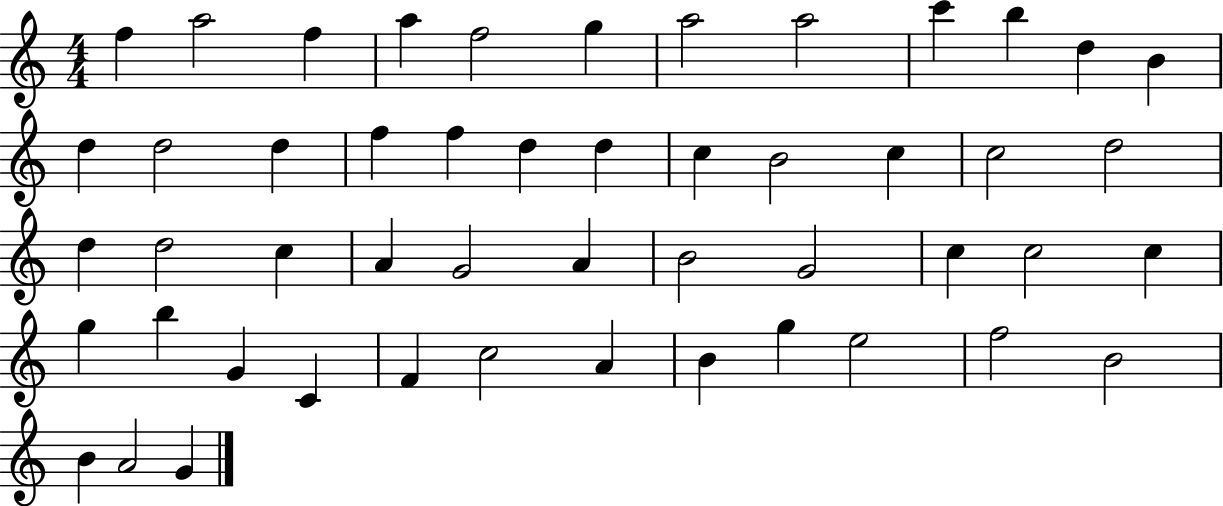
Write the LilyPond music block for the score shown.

{
  \clef treble
  \numericTimeSignature
  \time 4/4
  \key c \major
  f''4 a''2 f''4 | a''4 f''2 g''4 | a''2 a''2 | c'''4 b''4 d''4 b'4 | \break d''4 d''2 d''4 | f''4 f''4 d''4 d''4 | c''4 b'2 c''4 | c''2 d''2 | \break d''4 d''2 c''4 | a'4 g'2 a'4 | b'2 g'2 | c''4 c''2 c''4 | \break g''4 b''4 g'4 c'4 | f'4 c''2 a'4 | b'4 g''4 e''2 | f''2 b'2 | \break b'4 a'2 g'4 | \bar "|."
}